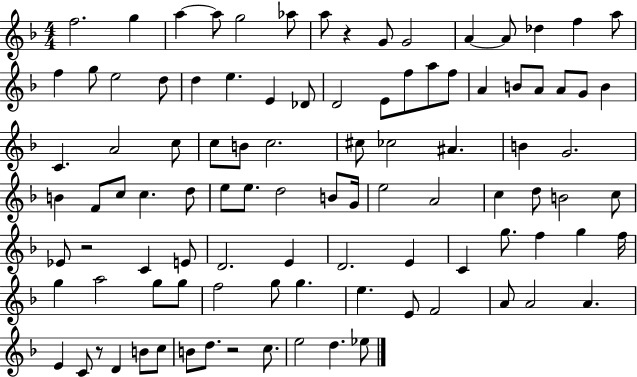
{
  \clef treble
  \numericTimeSignature
  \time 4/4
  \key f \major
  f''2. g''4 | a''4~ a''8 g''2 aes''8 | a''8 r4 g'8 g'2 | a'4~ a'8 des''4 f''4 a''8 | \break f''4 g''8 e''2 d''8 | d''4 e''4. e'4 des'8 | d'2 e'8 f''8 a''8 f''8 | a'4 b'8 a'8 a'8 g'8 b'4 | \break c'4. a'2 c''8 | c''8 b'8 c''2. | cis''8 ces''2 ais'4. | b'4 g'2. | \break b'4 f'8 c''8 c''4. d''8 | e''8 e''8. d''2 b'8 g'16 | e''2 a'2 | c''4 d''8 b'2 c''8 | \break ees'8 r2 c'4 e'8 | d'2. e'4 | d'2. e'4 | c'4 g''8. f''4 g''4 f''16 | \break g''4 a''2 g''8 g''8 | f''2 g''8 g''4. | e''4. e'8 f'2 | a'8 a'2 a'4. | \break e'4 c'8 r8 d'4 b'8 c''8 | b'8 d''8. r2 c''8. | e''2 d''4. ees''8 | \bar "|."
}